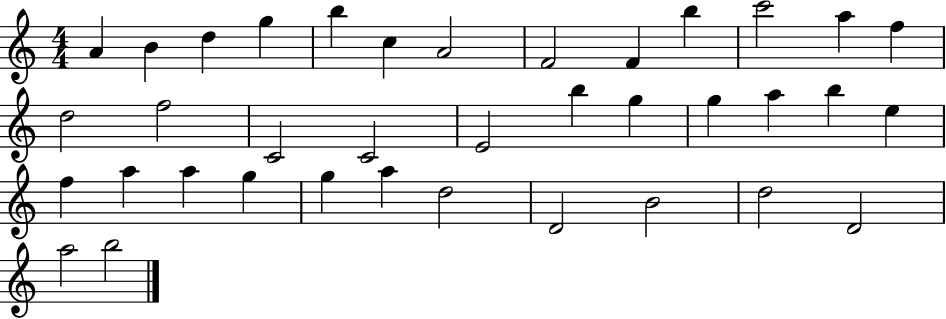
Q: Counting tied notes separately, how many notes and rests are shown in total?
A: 37